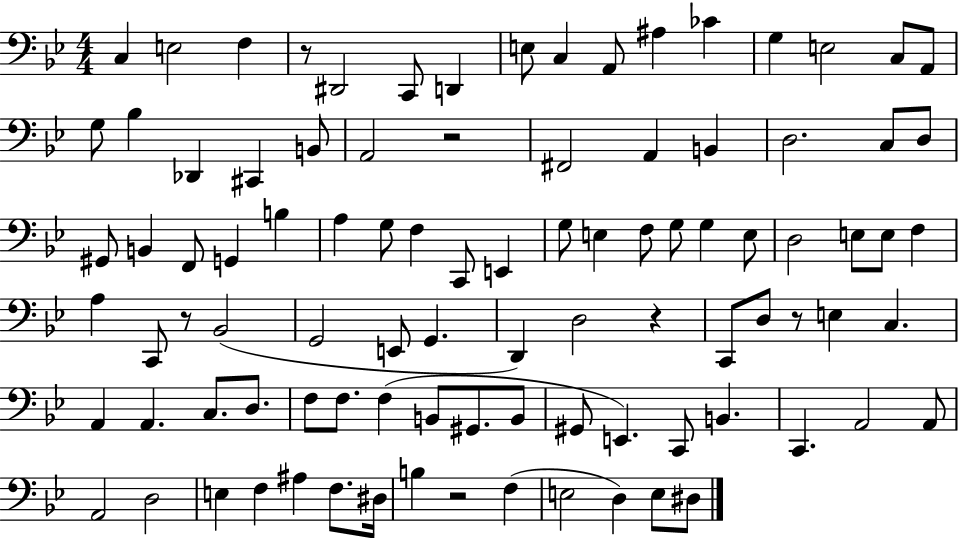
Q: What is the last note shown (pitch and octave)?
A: D#3